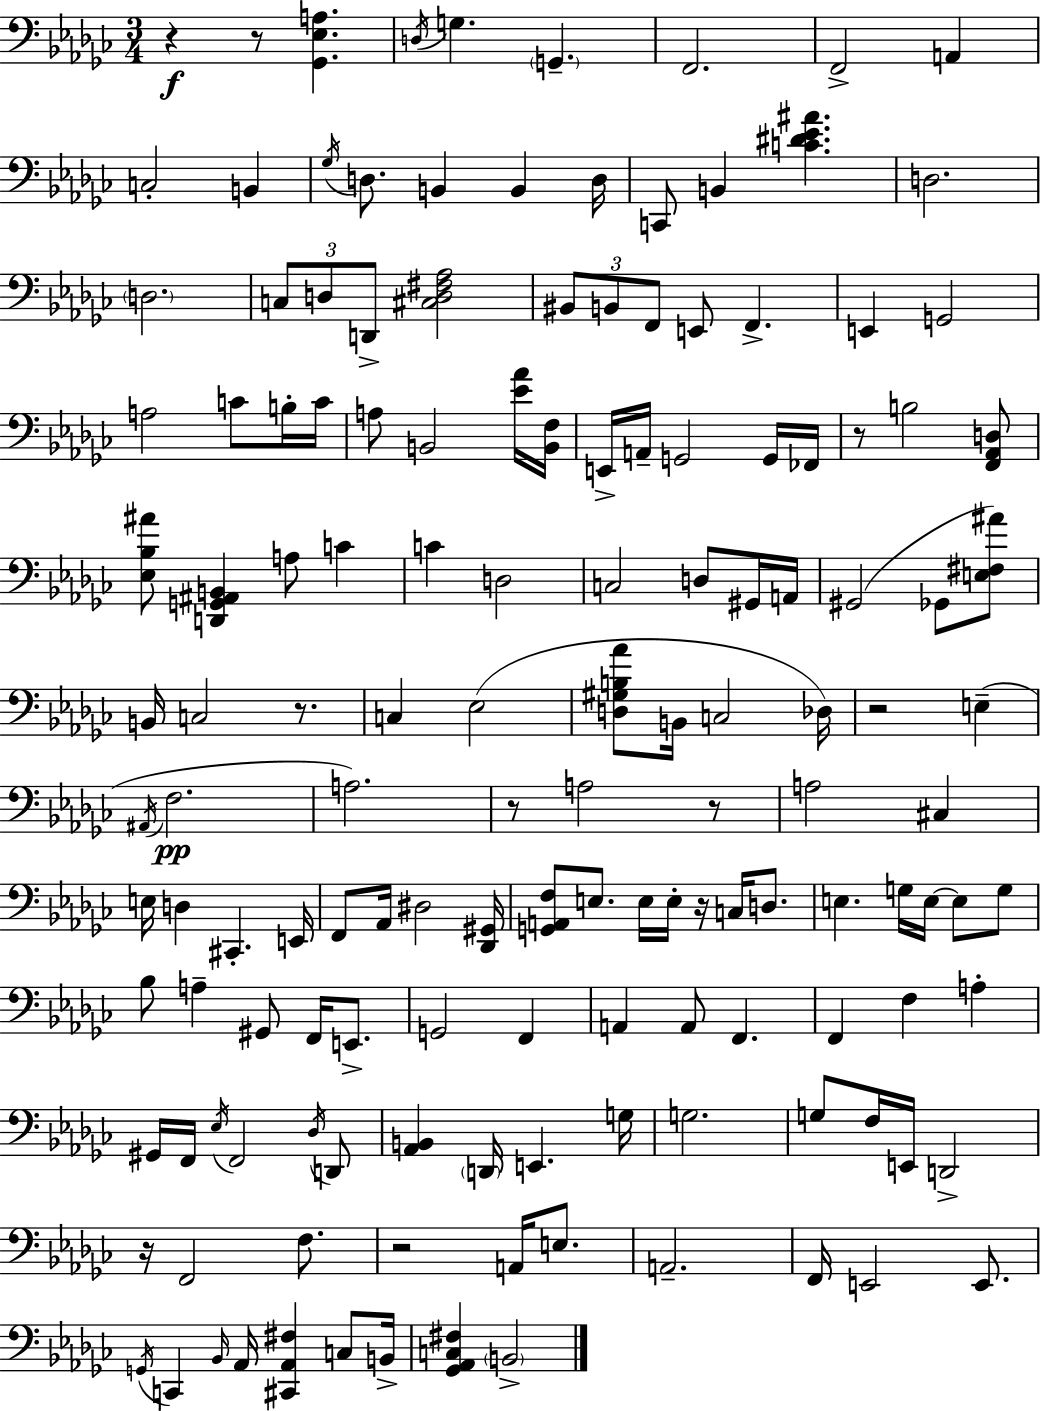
X:1
T:
M:3/4
L:1/8
K:Ebm clef=bass
!f!z2 z [G,,E,=A,]3 | {/=D,/2} =G,3 !tenuto!=G,,3 | F,,6 | !accent!F,,4 =A,,2 |
.=C,4 =B,,2 | {/G,/2} =D,3/2 =B,,2 =B,,2 =D,/2 | =C,, =B,,2 [=C^DE^A]3 | =D,6 |
=D,6 | (3=C, =D, !accent!=D,, [^C,=D,^F,A,]4 | (3^B,, =B,, F,, =E,, !accent!F,,3 | =E,,2 =G,,4 |
=A,4 =C .=B,/2 =C/2 | =A, =B,,4 [E_A]/2 [=B,,F,]/2 | !accent!=E,,/2 !tenuto!=A,,/2 =G,,4 =G,,/2 _F,,/2 | z =B,4 [F,,A,,=D,] |
[E,B,^A] [=D,,=G,,^A,,=B,,]2 =A, =C2 | =C2 =D,4 | =C,4 =D, ^G,,/2 =A,,/2 | (^G,,4 _G,, [=E,^F,^A]) |
=B,,/2 =C,4 z3/2 | =C,2 (E,4 | [=D,^G,=B,A] =B,,/2 =C,4 _D,/2) | z4 (!tenuto!=E,2 |
{/^A,,/2} !pp!F,6 | =A,6) | z =A,4 z | =A,4 ^C,2 |
=E,/2 =D,2 .^C,,3 =E,,/2 | F,, A,,/2 ^D,4 [_D,,^G,,]/2 | [=G,,=A,,F,] =E,3/2 =E,/2 .=E,/2 z/2 =C,/2 =D,3/2 | =E,3 =G,/2 =E,/2- =E, =G, |
B, !tenuto!=A,2 ^G,, F,,/2 !accent!=E,,3/2 | =G,,4 F,,2 | =A,,2 =A,, F,,3 | F,,2 F,2 .=A,2 |
^G,,/2 F,,/2 {/E,/2} F,,4 {/D,/2} =D,, | [A,,=B,,]2 =D,,/2 =E,,3 =G,/2 | =G,6 | =G, F,/2 =E,,/2 !accent!=D,,4 |
z/2 F,,4 F,3/2 | z4 =A,,/2 =E,3/2 | !tenuto!=A,,6 | F,,/2 =E,,4 =E,,3/2 |
{/=G,,/2} =C,,2 {B,,/2} A,,/2 [^C,,A,,^F,]2 =C, !accent!=B,,/2 | [G,,A,,=C,^F,]2 !accent!=B,,4 |]